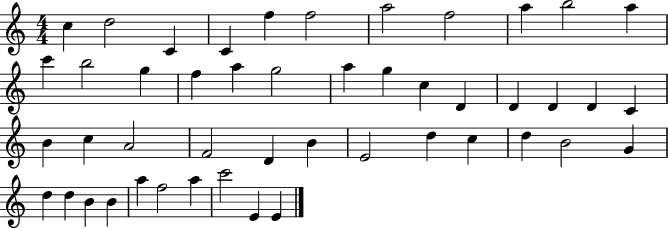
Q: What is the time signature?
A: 4/4